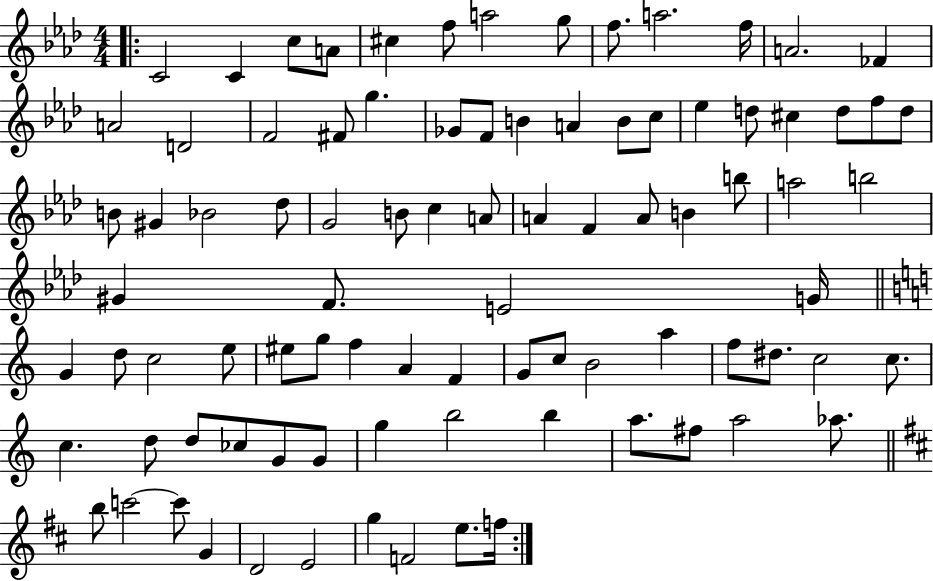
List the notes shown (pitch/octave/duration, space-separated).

C4/h C4/q C5/e A4/e C#5/q F5/e A5/h G5/e F5/e. A5/h. F5/s A4/h. Fb4/q A4/h D4/h F4/h F#4/e G5/q. Gb4/e F4/e B4/q A4/q B4/e C5/e Eb5/q D5/e C#5/q D5/e F5/e D5/e B4/e G#4/q Bb4/h Db5/e G4/h B4/e C5/q A4/e A4/q F4/q A4/e B4/q B5/e A5/h B5/h G#4/q F4/e. E4/h G4/s G4/q D5/e C5/h E5/e E#5/e G5/e F5/q A4/q F4/q G4/e C5/e B4/h A5/q F5/e D#5/e. C5/h C5/e. C5/q. D5/e D5/e Cb5/e G4/e G4/e G5/q B5/h B5/q A5/e. F#5/e A5/h Ab5/e. B5/e C6/h C6/e G4/q D4/h E4/h G5/q F4/h E5/e. F5/s